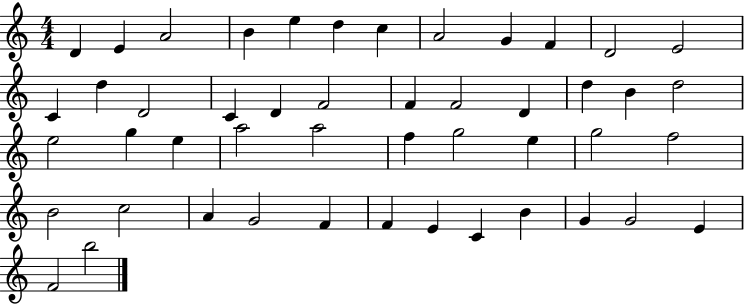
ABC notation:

X:1
T:
M:4/4
L:1/8
K:C
D2 E2 A4 | B2 e2 d2 c2 | A4 G2 F2 | D4 E4 |
C2 d2 D4 | C2 D2 F4 | F2 F4 D2 | d2 B2 d4 |
e4 g2 e2 | a4 a4 | f2 g4 e2 | g4 f4 |
B4 c4 | A2 G4 F2 | F2 E2 C2 B2 | G2 G4 E2 |
F4 b4 |]